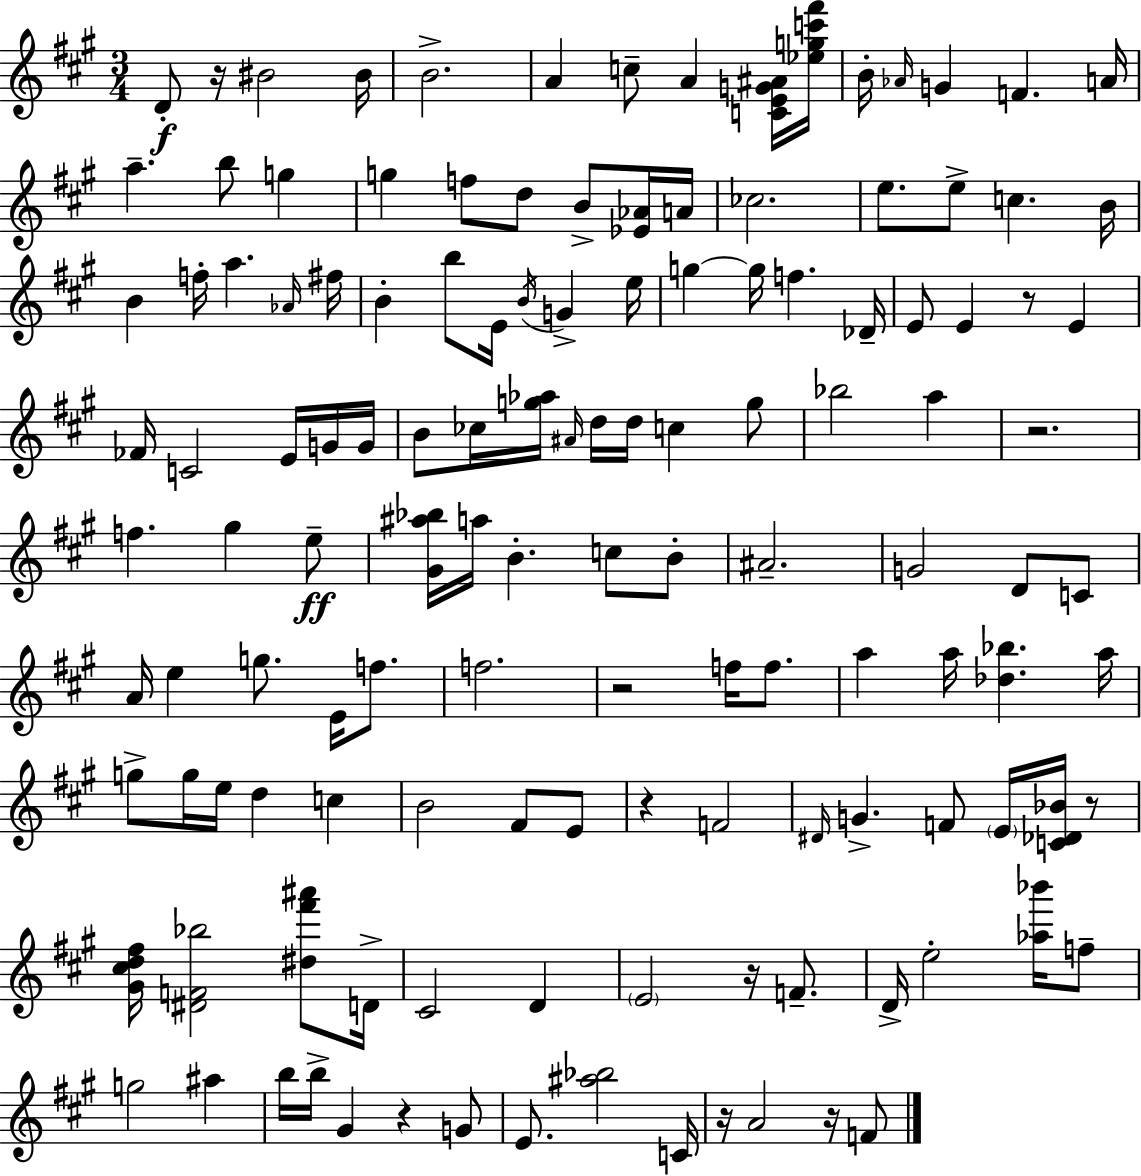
{
  \clef treble
  \numericTimeSignature
  \time 3/4
  \key a \major
  d'8-.\f r16 bis'2 bis'16 | b'2.-> | a'4 c''8-- a'4 <c' e' g' ais'>16 <ees'' g'' c''' fis'''>16 | b'16-. \grace { aes'16 } g'4 f'4. a'16 | \break a''4.-- b''8 g''4 | g''4 f''8 d''8 b'8-> <ees' aes'>16 a'16 | ces''2. | e''8. e''8-> c''4. b'16 | \break b'4 f''16-. a''4. \grace { aes'16 } fis''16 | b'4-. b''8 e'16 \acciaccatura { b'16 } g'4-> e''16 | g''4~ g''16 f''4. des'16-- | e'8 e'4 r8 e'4 | \break fes'16 c'2 e'16 g'16 g'16 | b'8 ces''16 <g'' aes''>16 \grace { ais'16 } d''16 d''16 c''4 g''8 | bes''2 a''4 | r2. | \break f''4. gis''4 e''8--\ff | <gis' ais'' bes''>16 a''16 b'4.-. c''8 b'8-. | ais'2.-- | g'2 d'8 c'8 | \break a'16 e''4 g''8. e'16 f''8. | f''2. | r2 f''16 f''8. | a''4 a''16 <des'' bes''>4. a''16 | \break g''8-> g''16 e''16 d''4 c''4 | b'2 fis'8 e'8 | r4 f'2 | \grace { dis'16 } g'4.-> f'8 \parenthesize e'16 <c' des' bes'>16 r8 | \break <gis' cis'' d'' fis''>16 <dis' f' bes''>2 <dis'' fis''' ais'''>8 d'16-> | cis'2 d'4 | \parenthesize e'2 r16 f'8.-- | d'16-> e''2-. <aes'' bes'''>16 f''8-- | \break g''2 ais''4 | b''16 b''16-> gis'4 r4 g'8 | e'8. <ais'' bes''>2 c'16 | r16 a'2 r16 f'8 | \break \bar "|."
}